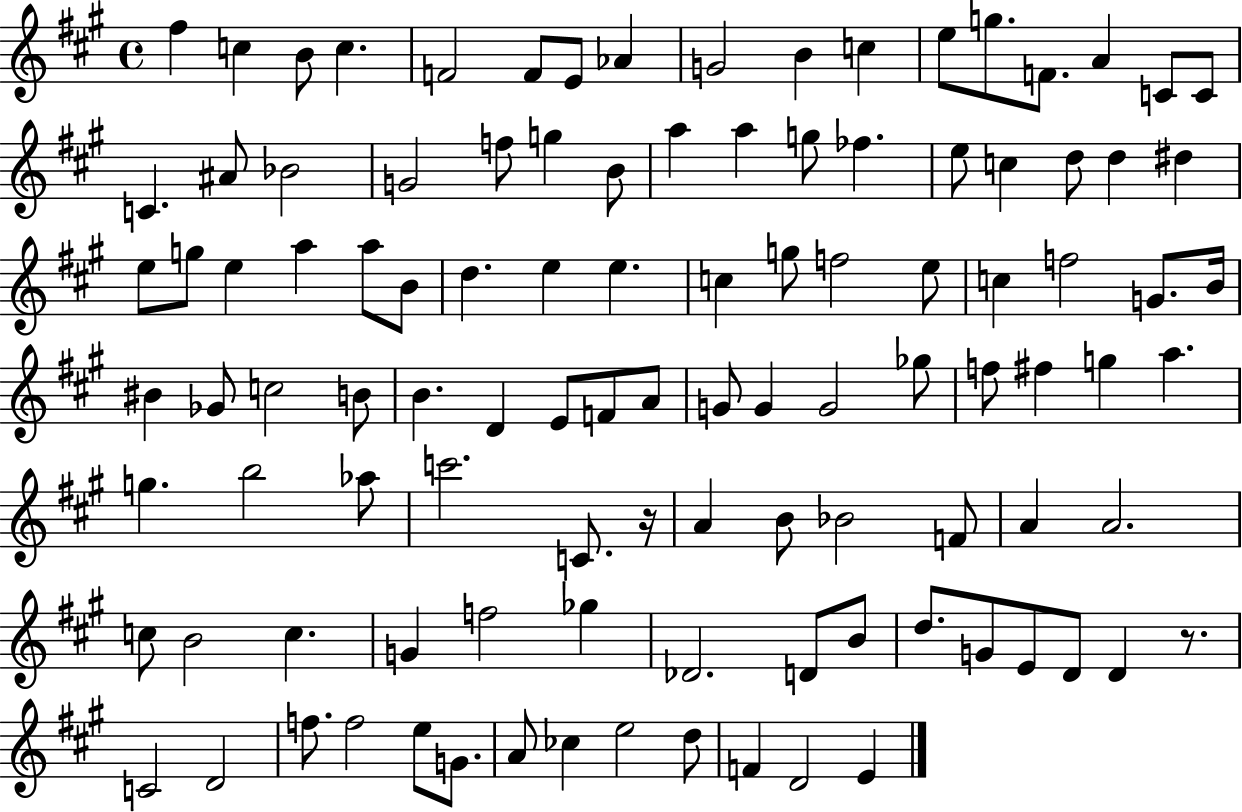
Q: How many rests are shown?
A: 2